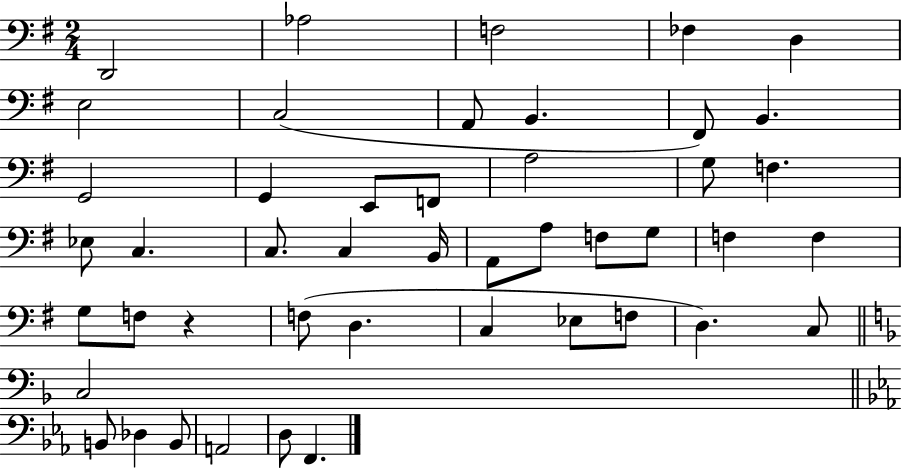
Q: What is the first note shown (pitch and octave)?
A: D2